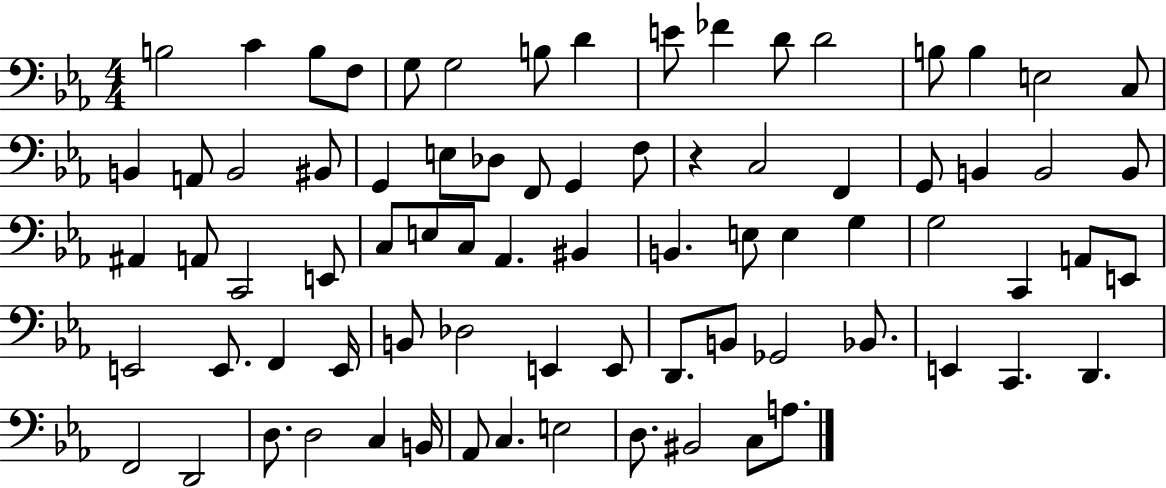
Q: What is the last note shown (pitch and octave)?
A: A3